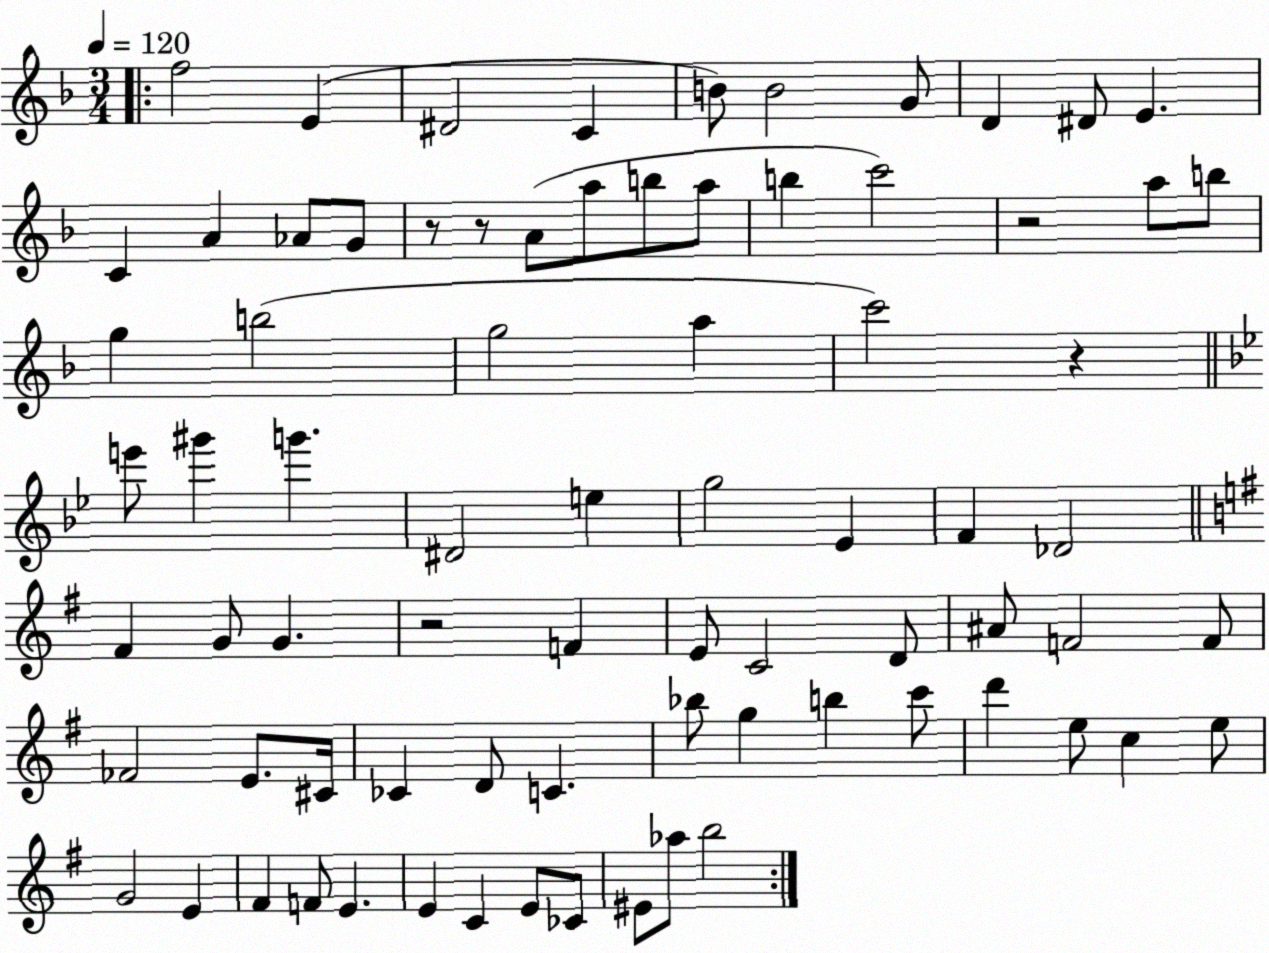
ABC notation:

X:1
T:
M:3/4
L:1/8
Q:1/4=120
K:F
|: f4 (E2 | ^D4 C2 | =B) =B4 G | D2 ^D E3 |
C2 A2 _A G | z z (A a =b a | =b2 c'4) | z4 a =b |
g2 (=b4 | g4 a2 | c'4) z2 ||
K:Gm
=e' ^g'2 =g'3 | ^D4 =e2 | g4 E2 | F2 _D4 ||
K:Em
F2 G G3 | z4 =F2 | E C4 D | ^A =F4 =F |
_F4 E3/2 ^C/2 | _C2 D =C3 | _b g2 =b2 c' | d'2 e c2 e |
G4 E2 | F2 =F E3 | E2 C2 E _C | ^E _a b4 :|